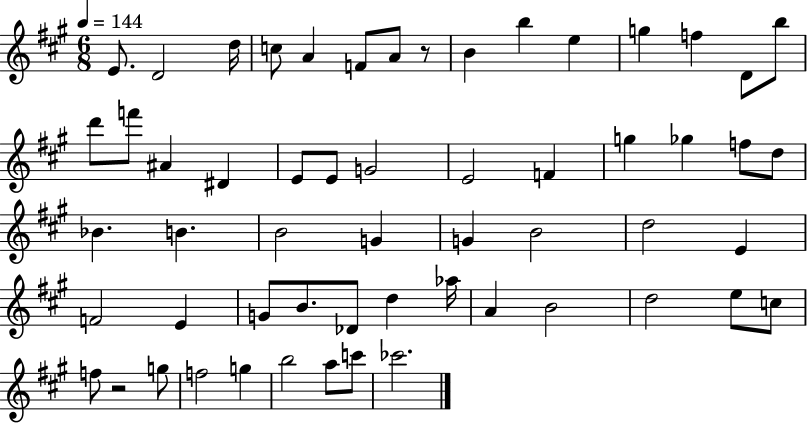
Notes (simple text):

E4/e. D4/h D5/s C5/e A4/q F4/e A4/e R/e B4/q B5/q E5/q G5/q F5/q D4/e B5/e D6/e F6/e A#4/q D#4/q E4/e E4/e G4/h E4/h F4/q G5/q Gb5/q F5/e D5/e Bb4/q. B4/q. B4/h G4/q G4/q B4/h D5/h E4/q F4/h E4/q G4/e B4/e. Db4/e D5/q Ab5/s A4/q B4/h D5/h E5/e C5/e F5/e R/h G5/e F5/h G5/q B5/h A5/e C6/e Cb6/h.